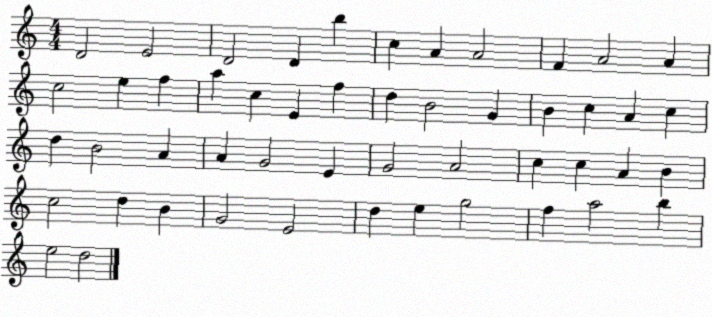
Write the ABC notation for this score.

X:1
T:
M:4/4
L:1/8
K:C
D4 E4 | D4 D2 b2 | c2 A2 A4 | F2 A4 A2 |
c4 e2 f2 | a2 c2 E2 f2 | d2 B4 G2 | B2 c2 A2 c2 |
d2 B4 A2 | A2 G4 E2 | G4 A4 | c2 c2 A2 B2 |
c4 d2 B2 | G4 E4 | d2 e2 g4 | f2 a4 b2 |
e4 d4 |]